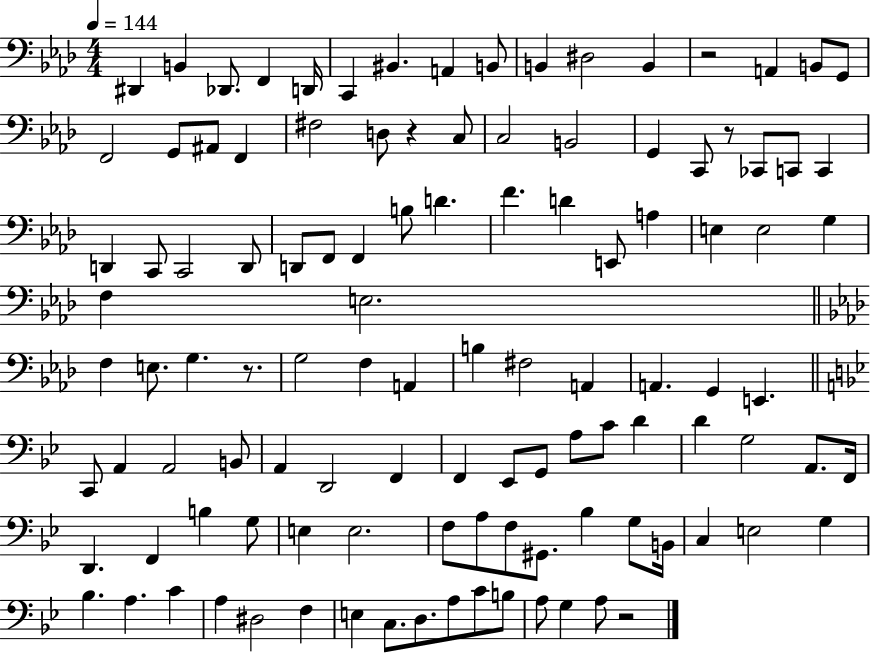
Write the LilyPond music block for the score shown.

{
  \clef bass
  \numericTimeSignature
  \time 4/4
  \key aes \major
  \tempo 4 = 144
  dis,4 b,4 des,8. f,4 d,16 | c,4 bis,4. a,4 b,8 | b,4 dis2 b,4 | r2 a,4 b,8 g,8 | \break f,2 g,8 ais,8 f,4 | fis2 d8 r4 c8 | c2 b,2 | g,4 c,8 r8 ces,8 c,8 c,4 | \break d,4 c,8 c,2 d,8 | d,8 f,8 f,4 b8 d'4. | f'4. d'4 e,8 a4 | e4 e2 g4 | \break f4 e2. | \bar "||" \break \key f \minor f4 e8. g4. r8. | g2 f4 a,4 | b4 fis2 a,4 | a,4. g,4 e,4. | \break \bar "||" \break \key g \minor c,8 a,4 a,2 b,8 | a,4 d,2 f,4 | f,4 ees,8 g,8 a8 c'8 d'4 | d'4 g2 a,8. f,16 | \break d,4. f,4 b4 g8 | e4 e2. | f8 a8 f8 gis,8. bes4 g8 b,16 | c4 e2 g4 | \break bes4. a4. c'4 | a4 dis2 f4 | e4 c8. d8. a8 c'8 b8 | a8 g4 a8 r2 | \break \bar "|."
}